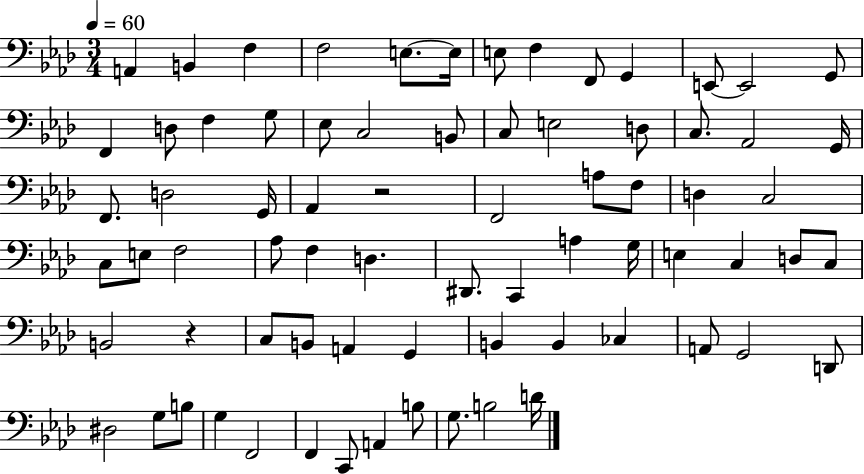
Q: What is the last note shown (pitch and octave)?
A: D4